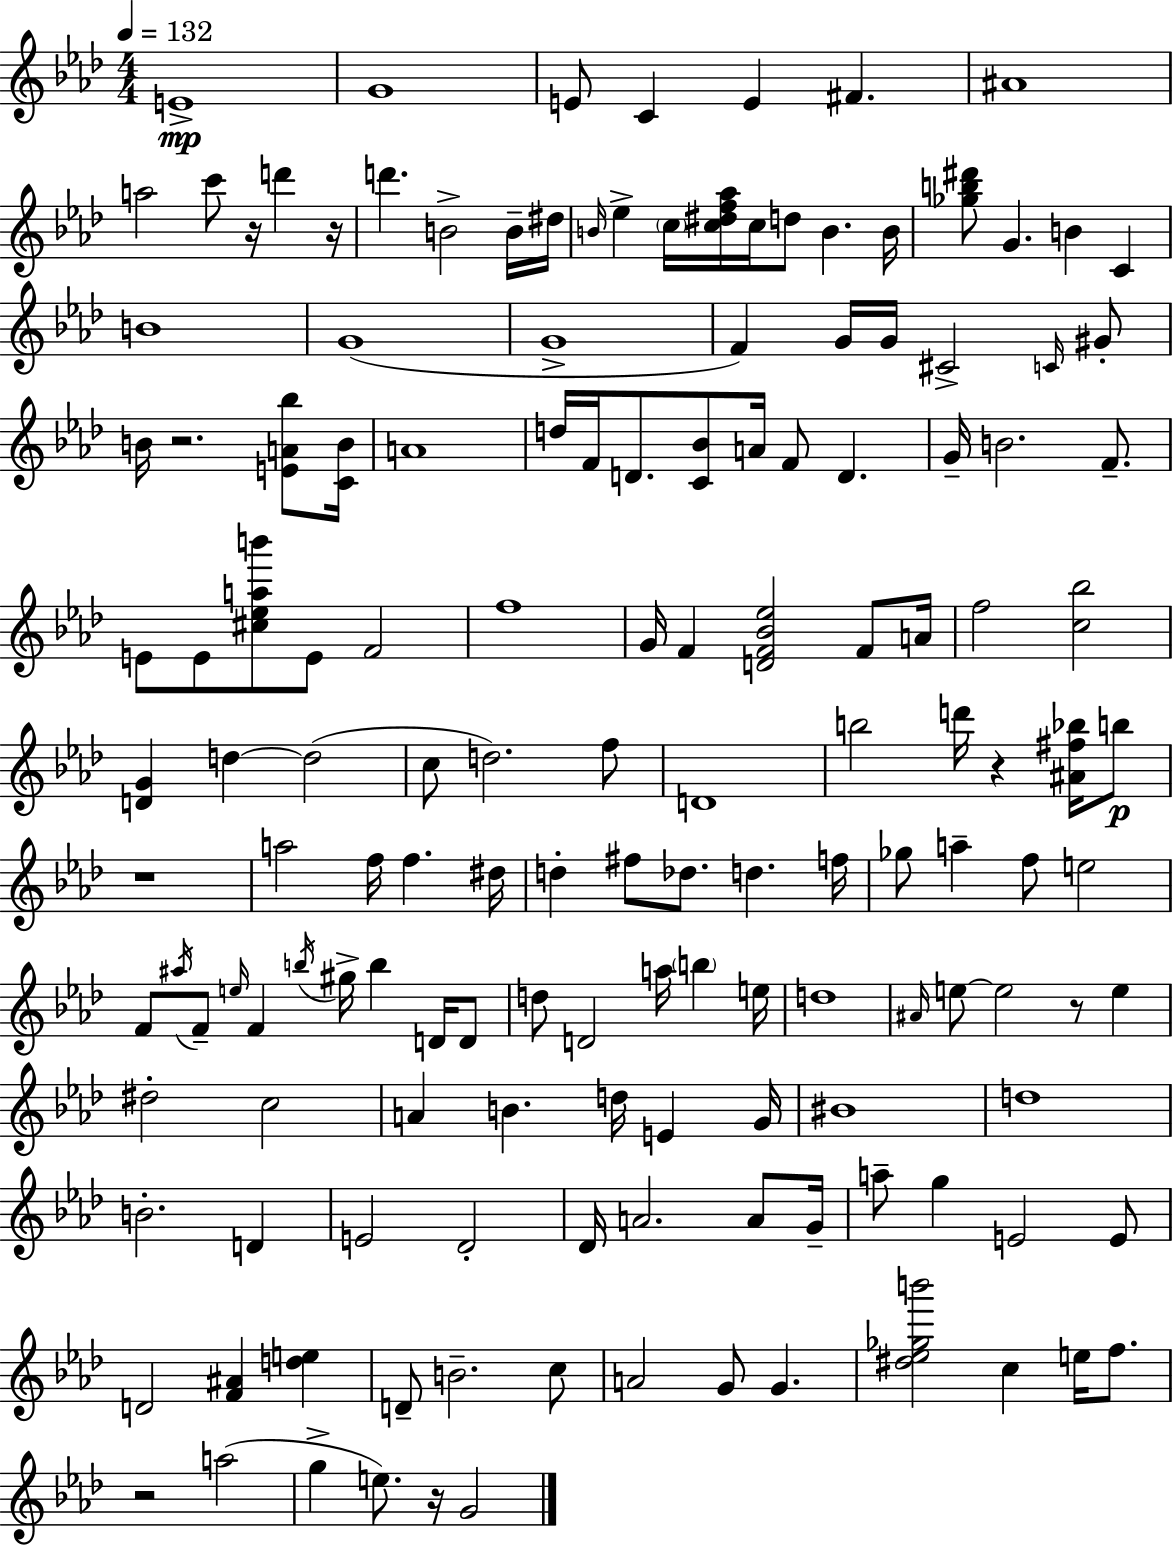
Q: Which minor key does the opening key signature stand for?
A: F minor